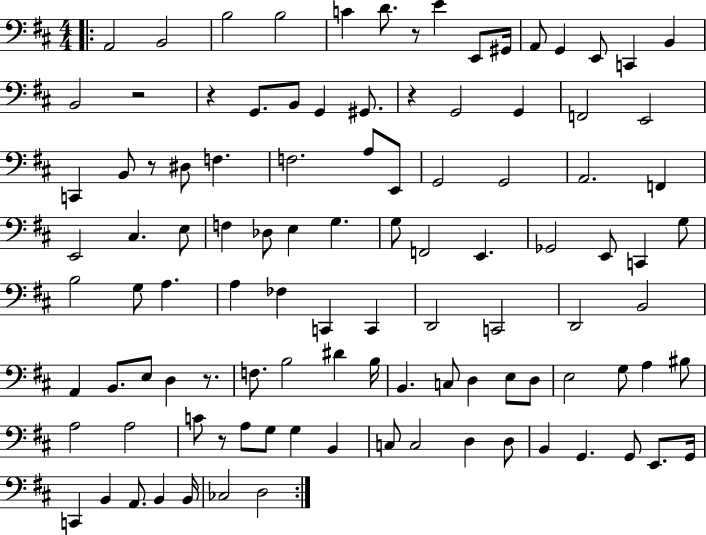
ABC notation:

X:1
T:
M:4/4
L:1/8
K:D clef=bass
|: A,,4 B,,4 | B,4 B,4 | =C2 D3/2 z E2 E,, ^G,,/2 | A,, G,,2 E,, =C,,2 B,,2 |
B,,4 z4 | z2 G,,3/2 B,, G,,2 ^G,,3/2 | z2 G,,4 G,,2 | =F,,4 E,,4 |
=C,,2 B,, z ^D, =F,3 | =F,6 A, E,, | G,,4 G,,4 | A,,6 =F,,2 |
E,,4 C,3 E, | =F,2 _D, E,2 G,3 | G, =F,,4 E,,3 | _G,,4 E,, =C,,2 =G, |
B,4 G, A,3 | A,2 _F,2 =C,,2 =C,,2 | D,,4 =C,,4 | D,,4 B,,4 |
A,,2 B,,3/2 E, D,2 z3/2 | =F,3/2 B,4 ^D2 B,/2 | B,,3 =C, D,2 E, D, | E,4 G, A,2 ^B, |
A,4 A,4 | =C z A, G, G,2 B,,2 | =C, =C,4 D,2 D, | B,,2 G,,3 G,, E,,3/2 G,,/2 |
=C,,2 B,,2 A,,3/2 B,,2 B,,/2 | _C,4 D,4 :|